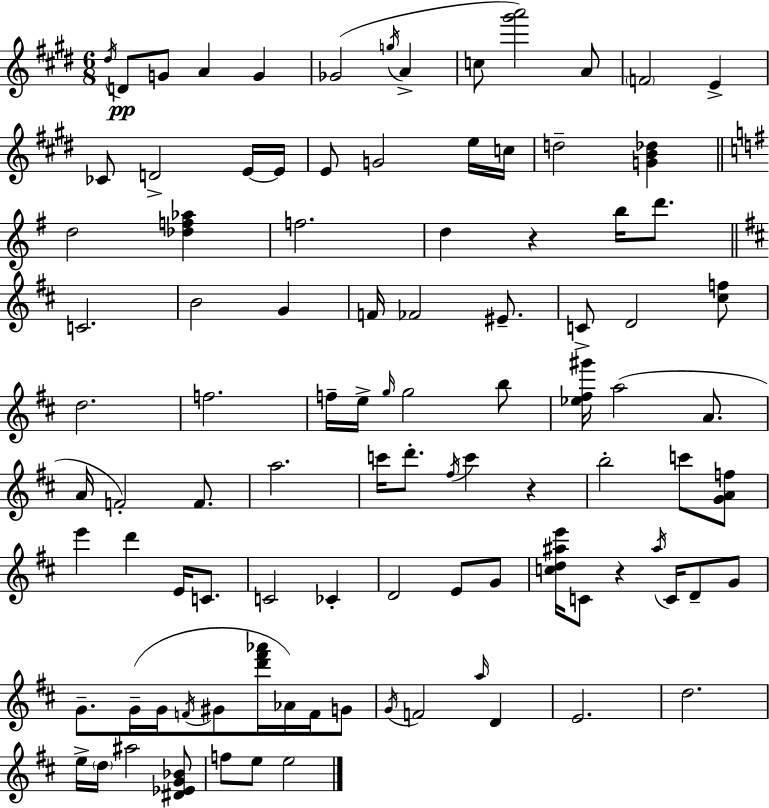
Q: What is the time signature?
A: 6/8